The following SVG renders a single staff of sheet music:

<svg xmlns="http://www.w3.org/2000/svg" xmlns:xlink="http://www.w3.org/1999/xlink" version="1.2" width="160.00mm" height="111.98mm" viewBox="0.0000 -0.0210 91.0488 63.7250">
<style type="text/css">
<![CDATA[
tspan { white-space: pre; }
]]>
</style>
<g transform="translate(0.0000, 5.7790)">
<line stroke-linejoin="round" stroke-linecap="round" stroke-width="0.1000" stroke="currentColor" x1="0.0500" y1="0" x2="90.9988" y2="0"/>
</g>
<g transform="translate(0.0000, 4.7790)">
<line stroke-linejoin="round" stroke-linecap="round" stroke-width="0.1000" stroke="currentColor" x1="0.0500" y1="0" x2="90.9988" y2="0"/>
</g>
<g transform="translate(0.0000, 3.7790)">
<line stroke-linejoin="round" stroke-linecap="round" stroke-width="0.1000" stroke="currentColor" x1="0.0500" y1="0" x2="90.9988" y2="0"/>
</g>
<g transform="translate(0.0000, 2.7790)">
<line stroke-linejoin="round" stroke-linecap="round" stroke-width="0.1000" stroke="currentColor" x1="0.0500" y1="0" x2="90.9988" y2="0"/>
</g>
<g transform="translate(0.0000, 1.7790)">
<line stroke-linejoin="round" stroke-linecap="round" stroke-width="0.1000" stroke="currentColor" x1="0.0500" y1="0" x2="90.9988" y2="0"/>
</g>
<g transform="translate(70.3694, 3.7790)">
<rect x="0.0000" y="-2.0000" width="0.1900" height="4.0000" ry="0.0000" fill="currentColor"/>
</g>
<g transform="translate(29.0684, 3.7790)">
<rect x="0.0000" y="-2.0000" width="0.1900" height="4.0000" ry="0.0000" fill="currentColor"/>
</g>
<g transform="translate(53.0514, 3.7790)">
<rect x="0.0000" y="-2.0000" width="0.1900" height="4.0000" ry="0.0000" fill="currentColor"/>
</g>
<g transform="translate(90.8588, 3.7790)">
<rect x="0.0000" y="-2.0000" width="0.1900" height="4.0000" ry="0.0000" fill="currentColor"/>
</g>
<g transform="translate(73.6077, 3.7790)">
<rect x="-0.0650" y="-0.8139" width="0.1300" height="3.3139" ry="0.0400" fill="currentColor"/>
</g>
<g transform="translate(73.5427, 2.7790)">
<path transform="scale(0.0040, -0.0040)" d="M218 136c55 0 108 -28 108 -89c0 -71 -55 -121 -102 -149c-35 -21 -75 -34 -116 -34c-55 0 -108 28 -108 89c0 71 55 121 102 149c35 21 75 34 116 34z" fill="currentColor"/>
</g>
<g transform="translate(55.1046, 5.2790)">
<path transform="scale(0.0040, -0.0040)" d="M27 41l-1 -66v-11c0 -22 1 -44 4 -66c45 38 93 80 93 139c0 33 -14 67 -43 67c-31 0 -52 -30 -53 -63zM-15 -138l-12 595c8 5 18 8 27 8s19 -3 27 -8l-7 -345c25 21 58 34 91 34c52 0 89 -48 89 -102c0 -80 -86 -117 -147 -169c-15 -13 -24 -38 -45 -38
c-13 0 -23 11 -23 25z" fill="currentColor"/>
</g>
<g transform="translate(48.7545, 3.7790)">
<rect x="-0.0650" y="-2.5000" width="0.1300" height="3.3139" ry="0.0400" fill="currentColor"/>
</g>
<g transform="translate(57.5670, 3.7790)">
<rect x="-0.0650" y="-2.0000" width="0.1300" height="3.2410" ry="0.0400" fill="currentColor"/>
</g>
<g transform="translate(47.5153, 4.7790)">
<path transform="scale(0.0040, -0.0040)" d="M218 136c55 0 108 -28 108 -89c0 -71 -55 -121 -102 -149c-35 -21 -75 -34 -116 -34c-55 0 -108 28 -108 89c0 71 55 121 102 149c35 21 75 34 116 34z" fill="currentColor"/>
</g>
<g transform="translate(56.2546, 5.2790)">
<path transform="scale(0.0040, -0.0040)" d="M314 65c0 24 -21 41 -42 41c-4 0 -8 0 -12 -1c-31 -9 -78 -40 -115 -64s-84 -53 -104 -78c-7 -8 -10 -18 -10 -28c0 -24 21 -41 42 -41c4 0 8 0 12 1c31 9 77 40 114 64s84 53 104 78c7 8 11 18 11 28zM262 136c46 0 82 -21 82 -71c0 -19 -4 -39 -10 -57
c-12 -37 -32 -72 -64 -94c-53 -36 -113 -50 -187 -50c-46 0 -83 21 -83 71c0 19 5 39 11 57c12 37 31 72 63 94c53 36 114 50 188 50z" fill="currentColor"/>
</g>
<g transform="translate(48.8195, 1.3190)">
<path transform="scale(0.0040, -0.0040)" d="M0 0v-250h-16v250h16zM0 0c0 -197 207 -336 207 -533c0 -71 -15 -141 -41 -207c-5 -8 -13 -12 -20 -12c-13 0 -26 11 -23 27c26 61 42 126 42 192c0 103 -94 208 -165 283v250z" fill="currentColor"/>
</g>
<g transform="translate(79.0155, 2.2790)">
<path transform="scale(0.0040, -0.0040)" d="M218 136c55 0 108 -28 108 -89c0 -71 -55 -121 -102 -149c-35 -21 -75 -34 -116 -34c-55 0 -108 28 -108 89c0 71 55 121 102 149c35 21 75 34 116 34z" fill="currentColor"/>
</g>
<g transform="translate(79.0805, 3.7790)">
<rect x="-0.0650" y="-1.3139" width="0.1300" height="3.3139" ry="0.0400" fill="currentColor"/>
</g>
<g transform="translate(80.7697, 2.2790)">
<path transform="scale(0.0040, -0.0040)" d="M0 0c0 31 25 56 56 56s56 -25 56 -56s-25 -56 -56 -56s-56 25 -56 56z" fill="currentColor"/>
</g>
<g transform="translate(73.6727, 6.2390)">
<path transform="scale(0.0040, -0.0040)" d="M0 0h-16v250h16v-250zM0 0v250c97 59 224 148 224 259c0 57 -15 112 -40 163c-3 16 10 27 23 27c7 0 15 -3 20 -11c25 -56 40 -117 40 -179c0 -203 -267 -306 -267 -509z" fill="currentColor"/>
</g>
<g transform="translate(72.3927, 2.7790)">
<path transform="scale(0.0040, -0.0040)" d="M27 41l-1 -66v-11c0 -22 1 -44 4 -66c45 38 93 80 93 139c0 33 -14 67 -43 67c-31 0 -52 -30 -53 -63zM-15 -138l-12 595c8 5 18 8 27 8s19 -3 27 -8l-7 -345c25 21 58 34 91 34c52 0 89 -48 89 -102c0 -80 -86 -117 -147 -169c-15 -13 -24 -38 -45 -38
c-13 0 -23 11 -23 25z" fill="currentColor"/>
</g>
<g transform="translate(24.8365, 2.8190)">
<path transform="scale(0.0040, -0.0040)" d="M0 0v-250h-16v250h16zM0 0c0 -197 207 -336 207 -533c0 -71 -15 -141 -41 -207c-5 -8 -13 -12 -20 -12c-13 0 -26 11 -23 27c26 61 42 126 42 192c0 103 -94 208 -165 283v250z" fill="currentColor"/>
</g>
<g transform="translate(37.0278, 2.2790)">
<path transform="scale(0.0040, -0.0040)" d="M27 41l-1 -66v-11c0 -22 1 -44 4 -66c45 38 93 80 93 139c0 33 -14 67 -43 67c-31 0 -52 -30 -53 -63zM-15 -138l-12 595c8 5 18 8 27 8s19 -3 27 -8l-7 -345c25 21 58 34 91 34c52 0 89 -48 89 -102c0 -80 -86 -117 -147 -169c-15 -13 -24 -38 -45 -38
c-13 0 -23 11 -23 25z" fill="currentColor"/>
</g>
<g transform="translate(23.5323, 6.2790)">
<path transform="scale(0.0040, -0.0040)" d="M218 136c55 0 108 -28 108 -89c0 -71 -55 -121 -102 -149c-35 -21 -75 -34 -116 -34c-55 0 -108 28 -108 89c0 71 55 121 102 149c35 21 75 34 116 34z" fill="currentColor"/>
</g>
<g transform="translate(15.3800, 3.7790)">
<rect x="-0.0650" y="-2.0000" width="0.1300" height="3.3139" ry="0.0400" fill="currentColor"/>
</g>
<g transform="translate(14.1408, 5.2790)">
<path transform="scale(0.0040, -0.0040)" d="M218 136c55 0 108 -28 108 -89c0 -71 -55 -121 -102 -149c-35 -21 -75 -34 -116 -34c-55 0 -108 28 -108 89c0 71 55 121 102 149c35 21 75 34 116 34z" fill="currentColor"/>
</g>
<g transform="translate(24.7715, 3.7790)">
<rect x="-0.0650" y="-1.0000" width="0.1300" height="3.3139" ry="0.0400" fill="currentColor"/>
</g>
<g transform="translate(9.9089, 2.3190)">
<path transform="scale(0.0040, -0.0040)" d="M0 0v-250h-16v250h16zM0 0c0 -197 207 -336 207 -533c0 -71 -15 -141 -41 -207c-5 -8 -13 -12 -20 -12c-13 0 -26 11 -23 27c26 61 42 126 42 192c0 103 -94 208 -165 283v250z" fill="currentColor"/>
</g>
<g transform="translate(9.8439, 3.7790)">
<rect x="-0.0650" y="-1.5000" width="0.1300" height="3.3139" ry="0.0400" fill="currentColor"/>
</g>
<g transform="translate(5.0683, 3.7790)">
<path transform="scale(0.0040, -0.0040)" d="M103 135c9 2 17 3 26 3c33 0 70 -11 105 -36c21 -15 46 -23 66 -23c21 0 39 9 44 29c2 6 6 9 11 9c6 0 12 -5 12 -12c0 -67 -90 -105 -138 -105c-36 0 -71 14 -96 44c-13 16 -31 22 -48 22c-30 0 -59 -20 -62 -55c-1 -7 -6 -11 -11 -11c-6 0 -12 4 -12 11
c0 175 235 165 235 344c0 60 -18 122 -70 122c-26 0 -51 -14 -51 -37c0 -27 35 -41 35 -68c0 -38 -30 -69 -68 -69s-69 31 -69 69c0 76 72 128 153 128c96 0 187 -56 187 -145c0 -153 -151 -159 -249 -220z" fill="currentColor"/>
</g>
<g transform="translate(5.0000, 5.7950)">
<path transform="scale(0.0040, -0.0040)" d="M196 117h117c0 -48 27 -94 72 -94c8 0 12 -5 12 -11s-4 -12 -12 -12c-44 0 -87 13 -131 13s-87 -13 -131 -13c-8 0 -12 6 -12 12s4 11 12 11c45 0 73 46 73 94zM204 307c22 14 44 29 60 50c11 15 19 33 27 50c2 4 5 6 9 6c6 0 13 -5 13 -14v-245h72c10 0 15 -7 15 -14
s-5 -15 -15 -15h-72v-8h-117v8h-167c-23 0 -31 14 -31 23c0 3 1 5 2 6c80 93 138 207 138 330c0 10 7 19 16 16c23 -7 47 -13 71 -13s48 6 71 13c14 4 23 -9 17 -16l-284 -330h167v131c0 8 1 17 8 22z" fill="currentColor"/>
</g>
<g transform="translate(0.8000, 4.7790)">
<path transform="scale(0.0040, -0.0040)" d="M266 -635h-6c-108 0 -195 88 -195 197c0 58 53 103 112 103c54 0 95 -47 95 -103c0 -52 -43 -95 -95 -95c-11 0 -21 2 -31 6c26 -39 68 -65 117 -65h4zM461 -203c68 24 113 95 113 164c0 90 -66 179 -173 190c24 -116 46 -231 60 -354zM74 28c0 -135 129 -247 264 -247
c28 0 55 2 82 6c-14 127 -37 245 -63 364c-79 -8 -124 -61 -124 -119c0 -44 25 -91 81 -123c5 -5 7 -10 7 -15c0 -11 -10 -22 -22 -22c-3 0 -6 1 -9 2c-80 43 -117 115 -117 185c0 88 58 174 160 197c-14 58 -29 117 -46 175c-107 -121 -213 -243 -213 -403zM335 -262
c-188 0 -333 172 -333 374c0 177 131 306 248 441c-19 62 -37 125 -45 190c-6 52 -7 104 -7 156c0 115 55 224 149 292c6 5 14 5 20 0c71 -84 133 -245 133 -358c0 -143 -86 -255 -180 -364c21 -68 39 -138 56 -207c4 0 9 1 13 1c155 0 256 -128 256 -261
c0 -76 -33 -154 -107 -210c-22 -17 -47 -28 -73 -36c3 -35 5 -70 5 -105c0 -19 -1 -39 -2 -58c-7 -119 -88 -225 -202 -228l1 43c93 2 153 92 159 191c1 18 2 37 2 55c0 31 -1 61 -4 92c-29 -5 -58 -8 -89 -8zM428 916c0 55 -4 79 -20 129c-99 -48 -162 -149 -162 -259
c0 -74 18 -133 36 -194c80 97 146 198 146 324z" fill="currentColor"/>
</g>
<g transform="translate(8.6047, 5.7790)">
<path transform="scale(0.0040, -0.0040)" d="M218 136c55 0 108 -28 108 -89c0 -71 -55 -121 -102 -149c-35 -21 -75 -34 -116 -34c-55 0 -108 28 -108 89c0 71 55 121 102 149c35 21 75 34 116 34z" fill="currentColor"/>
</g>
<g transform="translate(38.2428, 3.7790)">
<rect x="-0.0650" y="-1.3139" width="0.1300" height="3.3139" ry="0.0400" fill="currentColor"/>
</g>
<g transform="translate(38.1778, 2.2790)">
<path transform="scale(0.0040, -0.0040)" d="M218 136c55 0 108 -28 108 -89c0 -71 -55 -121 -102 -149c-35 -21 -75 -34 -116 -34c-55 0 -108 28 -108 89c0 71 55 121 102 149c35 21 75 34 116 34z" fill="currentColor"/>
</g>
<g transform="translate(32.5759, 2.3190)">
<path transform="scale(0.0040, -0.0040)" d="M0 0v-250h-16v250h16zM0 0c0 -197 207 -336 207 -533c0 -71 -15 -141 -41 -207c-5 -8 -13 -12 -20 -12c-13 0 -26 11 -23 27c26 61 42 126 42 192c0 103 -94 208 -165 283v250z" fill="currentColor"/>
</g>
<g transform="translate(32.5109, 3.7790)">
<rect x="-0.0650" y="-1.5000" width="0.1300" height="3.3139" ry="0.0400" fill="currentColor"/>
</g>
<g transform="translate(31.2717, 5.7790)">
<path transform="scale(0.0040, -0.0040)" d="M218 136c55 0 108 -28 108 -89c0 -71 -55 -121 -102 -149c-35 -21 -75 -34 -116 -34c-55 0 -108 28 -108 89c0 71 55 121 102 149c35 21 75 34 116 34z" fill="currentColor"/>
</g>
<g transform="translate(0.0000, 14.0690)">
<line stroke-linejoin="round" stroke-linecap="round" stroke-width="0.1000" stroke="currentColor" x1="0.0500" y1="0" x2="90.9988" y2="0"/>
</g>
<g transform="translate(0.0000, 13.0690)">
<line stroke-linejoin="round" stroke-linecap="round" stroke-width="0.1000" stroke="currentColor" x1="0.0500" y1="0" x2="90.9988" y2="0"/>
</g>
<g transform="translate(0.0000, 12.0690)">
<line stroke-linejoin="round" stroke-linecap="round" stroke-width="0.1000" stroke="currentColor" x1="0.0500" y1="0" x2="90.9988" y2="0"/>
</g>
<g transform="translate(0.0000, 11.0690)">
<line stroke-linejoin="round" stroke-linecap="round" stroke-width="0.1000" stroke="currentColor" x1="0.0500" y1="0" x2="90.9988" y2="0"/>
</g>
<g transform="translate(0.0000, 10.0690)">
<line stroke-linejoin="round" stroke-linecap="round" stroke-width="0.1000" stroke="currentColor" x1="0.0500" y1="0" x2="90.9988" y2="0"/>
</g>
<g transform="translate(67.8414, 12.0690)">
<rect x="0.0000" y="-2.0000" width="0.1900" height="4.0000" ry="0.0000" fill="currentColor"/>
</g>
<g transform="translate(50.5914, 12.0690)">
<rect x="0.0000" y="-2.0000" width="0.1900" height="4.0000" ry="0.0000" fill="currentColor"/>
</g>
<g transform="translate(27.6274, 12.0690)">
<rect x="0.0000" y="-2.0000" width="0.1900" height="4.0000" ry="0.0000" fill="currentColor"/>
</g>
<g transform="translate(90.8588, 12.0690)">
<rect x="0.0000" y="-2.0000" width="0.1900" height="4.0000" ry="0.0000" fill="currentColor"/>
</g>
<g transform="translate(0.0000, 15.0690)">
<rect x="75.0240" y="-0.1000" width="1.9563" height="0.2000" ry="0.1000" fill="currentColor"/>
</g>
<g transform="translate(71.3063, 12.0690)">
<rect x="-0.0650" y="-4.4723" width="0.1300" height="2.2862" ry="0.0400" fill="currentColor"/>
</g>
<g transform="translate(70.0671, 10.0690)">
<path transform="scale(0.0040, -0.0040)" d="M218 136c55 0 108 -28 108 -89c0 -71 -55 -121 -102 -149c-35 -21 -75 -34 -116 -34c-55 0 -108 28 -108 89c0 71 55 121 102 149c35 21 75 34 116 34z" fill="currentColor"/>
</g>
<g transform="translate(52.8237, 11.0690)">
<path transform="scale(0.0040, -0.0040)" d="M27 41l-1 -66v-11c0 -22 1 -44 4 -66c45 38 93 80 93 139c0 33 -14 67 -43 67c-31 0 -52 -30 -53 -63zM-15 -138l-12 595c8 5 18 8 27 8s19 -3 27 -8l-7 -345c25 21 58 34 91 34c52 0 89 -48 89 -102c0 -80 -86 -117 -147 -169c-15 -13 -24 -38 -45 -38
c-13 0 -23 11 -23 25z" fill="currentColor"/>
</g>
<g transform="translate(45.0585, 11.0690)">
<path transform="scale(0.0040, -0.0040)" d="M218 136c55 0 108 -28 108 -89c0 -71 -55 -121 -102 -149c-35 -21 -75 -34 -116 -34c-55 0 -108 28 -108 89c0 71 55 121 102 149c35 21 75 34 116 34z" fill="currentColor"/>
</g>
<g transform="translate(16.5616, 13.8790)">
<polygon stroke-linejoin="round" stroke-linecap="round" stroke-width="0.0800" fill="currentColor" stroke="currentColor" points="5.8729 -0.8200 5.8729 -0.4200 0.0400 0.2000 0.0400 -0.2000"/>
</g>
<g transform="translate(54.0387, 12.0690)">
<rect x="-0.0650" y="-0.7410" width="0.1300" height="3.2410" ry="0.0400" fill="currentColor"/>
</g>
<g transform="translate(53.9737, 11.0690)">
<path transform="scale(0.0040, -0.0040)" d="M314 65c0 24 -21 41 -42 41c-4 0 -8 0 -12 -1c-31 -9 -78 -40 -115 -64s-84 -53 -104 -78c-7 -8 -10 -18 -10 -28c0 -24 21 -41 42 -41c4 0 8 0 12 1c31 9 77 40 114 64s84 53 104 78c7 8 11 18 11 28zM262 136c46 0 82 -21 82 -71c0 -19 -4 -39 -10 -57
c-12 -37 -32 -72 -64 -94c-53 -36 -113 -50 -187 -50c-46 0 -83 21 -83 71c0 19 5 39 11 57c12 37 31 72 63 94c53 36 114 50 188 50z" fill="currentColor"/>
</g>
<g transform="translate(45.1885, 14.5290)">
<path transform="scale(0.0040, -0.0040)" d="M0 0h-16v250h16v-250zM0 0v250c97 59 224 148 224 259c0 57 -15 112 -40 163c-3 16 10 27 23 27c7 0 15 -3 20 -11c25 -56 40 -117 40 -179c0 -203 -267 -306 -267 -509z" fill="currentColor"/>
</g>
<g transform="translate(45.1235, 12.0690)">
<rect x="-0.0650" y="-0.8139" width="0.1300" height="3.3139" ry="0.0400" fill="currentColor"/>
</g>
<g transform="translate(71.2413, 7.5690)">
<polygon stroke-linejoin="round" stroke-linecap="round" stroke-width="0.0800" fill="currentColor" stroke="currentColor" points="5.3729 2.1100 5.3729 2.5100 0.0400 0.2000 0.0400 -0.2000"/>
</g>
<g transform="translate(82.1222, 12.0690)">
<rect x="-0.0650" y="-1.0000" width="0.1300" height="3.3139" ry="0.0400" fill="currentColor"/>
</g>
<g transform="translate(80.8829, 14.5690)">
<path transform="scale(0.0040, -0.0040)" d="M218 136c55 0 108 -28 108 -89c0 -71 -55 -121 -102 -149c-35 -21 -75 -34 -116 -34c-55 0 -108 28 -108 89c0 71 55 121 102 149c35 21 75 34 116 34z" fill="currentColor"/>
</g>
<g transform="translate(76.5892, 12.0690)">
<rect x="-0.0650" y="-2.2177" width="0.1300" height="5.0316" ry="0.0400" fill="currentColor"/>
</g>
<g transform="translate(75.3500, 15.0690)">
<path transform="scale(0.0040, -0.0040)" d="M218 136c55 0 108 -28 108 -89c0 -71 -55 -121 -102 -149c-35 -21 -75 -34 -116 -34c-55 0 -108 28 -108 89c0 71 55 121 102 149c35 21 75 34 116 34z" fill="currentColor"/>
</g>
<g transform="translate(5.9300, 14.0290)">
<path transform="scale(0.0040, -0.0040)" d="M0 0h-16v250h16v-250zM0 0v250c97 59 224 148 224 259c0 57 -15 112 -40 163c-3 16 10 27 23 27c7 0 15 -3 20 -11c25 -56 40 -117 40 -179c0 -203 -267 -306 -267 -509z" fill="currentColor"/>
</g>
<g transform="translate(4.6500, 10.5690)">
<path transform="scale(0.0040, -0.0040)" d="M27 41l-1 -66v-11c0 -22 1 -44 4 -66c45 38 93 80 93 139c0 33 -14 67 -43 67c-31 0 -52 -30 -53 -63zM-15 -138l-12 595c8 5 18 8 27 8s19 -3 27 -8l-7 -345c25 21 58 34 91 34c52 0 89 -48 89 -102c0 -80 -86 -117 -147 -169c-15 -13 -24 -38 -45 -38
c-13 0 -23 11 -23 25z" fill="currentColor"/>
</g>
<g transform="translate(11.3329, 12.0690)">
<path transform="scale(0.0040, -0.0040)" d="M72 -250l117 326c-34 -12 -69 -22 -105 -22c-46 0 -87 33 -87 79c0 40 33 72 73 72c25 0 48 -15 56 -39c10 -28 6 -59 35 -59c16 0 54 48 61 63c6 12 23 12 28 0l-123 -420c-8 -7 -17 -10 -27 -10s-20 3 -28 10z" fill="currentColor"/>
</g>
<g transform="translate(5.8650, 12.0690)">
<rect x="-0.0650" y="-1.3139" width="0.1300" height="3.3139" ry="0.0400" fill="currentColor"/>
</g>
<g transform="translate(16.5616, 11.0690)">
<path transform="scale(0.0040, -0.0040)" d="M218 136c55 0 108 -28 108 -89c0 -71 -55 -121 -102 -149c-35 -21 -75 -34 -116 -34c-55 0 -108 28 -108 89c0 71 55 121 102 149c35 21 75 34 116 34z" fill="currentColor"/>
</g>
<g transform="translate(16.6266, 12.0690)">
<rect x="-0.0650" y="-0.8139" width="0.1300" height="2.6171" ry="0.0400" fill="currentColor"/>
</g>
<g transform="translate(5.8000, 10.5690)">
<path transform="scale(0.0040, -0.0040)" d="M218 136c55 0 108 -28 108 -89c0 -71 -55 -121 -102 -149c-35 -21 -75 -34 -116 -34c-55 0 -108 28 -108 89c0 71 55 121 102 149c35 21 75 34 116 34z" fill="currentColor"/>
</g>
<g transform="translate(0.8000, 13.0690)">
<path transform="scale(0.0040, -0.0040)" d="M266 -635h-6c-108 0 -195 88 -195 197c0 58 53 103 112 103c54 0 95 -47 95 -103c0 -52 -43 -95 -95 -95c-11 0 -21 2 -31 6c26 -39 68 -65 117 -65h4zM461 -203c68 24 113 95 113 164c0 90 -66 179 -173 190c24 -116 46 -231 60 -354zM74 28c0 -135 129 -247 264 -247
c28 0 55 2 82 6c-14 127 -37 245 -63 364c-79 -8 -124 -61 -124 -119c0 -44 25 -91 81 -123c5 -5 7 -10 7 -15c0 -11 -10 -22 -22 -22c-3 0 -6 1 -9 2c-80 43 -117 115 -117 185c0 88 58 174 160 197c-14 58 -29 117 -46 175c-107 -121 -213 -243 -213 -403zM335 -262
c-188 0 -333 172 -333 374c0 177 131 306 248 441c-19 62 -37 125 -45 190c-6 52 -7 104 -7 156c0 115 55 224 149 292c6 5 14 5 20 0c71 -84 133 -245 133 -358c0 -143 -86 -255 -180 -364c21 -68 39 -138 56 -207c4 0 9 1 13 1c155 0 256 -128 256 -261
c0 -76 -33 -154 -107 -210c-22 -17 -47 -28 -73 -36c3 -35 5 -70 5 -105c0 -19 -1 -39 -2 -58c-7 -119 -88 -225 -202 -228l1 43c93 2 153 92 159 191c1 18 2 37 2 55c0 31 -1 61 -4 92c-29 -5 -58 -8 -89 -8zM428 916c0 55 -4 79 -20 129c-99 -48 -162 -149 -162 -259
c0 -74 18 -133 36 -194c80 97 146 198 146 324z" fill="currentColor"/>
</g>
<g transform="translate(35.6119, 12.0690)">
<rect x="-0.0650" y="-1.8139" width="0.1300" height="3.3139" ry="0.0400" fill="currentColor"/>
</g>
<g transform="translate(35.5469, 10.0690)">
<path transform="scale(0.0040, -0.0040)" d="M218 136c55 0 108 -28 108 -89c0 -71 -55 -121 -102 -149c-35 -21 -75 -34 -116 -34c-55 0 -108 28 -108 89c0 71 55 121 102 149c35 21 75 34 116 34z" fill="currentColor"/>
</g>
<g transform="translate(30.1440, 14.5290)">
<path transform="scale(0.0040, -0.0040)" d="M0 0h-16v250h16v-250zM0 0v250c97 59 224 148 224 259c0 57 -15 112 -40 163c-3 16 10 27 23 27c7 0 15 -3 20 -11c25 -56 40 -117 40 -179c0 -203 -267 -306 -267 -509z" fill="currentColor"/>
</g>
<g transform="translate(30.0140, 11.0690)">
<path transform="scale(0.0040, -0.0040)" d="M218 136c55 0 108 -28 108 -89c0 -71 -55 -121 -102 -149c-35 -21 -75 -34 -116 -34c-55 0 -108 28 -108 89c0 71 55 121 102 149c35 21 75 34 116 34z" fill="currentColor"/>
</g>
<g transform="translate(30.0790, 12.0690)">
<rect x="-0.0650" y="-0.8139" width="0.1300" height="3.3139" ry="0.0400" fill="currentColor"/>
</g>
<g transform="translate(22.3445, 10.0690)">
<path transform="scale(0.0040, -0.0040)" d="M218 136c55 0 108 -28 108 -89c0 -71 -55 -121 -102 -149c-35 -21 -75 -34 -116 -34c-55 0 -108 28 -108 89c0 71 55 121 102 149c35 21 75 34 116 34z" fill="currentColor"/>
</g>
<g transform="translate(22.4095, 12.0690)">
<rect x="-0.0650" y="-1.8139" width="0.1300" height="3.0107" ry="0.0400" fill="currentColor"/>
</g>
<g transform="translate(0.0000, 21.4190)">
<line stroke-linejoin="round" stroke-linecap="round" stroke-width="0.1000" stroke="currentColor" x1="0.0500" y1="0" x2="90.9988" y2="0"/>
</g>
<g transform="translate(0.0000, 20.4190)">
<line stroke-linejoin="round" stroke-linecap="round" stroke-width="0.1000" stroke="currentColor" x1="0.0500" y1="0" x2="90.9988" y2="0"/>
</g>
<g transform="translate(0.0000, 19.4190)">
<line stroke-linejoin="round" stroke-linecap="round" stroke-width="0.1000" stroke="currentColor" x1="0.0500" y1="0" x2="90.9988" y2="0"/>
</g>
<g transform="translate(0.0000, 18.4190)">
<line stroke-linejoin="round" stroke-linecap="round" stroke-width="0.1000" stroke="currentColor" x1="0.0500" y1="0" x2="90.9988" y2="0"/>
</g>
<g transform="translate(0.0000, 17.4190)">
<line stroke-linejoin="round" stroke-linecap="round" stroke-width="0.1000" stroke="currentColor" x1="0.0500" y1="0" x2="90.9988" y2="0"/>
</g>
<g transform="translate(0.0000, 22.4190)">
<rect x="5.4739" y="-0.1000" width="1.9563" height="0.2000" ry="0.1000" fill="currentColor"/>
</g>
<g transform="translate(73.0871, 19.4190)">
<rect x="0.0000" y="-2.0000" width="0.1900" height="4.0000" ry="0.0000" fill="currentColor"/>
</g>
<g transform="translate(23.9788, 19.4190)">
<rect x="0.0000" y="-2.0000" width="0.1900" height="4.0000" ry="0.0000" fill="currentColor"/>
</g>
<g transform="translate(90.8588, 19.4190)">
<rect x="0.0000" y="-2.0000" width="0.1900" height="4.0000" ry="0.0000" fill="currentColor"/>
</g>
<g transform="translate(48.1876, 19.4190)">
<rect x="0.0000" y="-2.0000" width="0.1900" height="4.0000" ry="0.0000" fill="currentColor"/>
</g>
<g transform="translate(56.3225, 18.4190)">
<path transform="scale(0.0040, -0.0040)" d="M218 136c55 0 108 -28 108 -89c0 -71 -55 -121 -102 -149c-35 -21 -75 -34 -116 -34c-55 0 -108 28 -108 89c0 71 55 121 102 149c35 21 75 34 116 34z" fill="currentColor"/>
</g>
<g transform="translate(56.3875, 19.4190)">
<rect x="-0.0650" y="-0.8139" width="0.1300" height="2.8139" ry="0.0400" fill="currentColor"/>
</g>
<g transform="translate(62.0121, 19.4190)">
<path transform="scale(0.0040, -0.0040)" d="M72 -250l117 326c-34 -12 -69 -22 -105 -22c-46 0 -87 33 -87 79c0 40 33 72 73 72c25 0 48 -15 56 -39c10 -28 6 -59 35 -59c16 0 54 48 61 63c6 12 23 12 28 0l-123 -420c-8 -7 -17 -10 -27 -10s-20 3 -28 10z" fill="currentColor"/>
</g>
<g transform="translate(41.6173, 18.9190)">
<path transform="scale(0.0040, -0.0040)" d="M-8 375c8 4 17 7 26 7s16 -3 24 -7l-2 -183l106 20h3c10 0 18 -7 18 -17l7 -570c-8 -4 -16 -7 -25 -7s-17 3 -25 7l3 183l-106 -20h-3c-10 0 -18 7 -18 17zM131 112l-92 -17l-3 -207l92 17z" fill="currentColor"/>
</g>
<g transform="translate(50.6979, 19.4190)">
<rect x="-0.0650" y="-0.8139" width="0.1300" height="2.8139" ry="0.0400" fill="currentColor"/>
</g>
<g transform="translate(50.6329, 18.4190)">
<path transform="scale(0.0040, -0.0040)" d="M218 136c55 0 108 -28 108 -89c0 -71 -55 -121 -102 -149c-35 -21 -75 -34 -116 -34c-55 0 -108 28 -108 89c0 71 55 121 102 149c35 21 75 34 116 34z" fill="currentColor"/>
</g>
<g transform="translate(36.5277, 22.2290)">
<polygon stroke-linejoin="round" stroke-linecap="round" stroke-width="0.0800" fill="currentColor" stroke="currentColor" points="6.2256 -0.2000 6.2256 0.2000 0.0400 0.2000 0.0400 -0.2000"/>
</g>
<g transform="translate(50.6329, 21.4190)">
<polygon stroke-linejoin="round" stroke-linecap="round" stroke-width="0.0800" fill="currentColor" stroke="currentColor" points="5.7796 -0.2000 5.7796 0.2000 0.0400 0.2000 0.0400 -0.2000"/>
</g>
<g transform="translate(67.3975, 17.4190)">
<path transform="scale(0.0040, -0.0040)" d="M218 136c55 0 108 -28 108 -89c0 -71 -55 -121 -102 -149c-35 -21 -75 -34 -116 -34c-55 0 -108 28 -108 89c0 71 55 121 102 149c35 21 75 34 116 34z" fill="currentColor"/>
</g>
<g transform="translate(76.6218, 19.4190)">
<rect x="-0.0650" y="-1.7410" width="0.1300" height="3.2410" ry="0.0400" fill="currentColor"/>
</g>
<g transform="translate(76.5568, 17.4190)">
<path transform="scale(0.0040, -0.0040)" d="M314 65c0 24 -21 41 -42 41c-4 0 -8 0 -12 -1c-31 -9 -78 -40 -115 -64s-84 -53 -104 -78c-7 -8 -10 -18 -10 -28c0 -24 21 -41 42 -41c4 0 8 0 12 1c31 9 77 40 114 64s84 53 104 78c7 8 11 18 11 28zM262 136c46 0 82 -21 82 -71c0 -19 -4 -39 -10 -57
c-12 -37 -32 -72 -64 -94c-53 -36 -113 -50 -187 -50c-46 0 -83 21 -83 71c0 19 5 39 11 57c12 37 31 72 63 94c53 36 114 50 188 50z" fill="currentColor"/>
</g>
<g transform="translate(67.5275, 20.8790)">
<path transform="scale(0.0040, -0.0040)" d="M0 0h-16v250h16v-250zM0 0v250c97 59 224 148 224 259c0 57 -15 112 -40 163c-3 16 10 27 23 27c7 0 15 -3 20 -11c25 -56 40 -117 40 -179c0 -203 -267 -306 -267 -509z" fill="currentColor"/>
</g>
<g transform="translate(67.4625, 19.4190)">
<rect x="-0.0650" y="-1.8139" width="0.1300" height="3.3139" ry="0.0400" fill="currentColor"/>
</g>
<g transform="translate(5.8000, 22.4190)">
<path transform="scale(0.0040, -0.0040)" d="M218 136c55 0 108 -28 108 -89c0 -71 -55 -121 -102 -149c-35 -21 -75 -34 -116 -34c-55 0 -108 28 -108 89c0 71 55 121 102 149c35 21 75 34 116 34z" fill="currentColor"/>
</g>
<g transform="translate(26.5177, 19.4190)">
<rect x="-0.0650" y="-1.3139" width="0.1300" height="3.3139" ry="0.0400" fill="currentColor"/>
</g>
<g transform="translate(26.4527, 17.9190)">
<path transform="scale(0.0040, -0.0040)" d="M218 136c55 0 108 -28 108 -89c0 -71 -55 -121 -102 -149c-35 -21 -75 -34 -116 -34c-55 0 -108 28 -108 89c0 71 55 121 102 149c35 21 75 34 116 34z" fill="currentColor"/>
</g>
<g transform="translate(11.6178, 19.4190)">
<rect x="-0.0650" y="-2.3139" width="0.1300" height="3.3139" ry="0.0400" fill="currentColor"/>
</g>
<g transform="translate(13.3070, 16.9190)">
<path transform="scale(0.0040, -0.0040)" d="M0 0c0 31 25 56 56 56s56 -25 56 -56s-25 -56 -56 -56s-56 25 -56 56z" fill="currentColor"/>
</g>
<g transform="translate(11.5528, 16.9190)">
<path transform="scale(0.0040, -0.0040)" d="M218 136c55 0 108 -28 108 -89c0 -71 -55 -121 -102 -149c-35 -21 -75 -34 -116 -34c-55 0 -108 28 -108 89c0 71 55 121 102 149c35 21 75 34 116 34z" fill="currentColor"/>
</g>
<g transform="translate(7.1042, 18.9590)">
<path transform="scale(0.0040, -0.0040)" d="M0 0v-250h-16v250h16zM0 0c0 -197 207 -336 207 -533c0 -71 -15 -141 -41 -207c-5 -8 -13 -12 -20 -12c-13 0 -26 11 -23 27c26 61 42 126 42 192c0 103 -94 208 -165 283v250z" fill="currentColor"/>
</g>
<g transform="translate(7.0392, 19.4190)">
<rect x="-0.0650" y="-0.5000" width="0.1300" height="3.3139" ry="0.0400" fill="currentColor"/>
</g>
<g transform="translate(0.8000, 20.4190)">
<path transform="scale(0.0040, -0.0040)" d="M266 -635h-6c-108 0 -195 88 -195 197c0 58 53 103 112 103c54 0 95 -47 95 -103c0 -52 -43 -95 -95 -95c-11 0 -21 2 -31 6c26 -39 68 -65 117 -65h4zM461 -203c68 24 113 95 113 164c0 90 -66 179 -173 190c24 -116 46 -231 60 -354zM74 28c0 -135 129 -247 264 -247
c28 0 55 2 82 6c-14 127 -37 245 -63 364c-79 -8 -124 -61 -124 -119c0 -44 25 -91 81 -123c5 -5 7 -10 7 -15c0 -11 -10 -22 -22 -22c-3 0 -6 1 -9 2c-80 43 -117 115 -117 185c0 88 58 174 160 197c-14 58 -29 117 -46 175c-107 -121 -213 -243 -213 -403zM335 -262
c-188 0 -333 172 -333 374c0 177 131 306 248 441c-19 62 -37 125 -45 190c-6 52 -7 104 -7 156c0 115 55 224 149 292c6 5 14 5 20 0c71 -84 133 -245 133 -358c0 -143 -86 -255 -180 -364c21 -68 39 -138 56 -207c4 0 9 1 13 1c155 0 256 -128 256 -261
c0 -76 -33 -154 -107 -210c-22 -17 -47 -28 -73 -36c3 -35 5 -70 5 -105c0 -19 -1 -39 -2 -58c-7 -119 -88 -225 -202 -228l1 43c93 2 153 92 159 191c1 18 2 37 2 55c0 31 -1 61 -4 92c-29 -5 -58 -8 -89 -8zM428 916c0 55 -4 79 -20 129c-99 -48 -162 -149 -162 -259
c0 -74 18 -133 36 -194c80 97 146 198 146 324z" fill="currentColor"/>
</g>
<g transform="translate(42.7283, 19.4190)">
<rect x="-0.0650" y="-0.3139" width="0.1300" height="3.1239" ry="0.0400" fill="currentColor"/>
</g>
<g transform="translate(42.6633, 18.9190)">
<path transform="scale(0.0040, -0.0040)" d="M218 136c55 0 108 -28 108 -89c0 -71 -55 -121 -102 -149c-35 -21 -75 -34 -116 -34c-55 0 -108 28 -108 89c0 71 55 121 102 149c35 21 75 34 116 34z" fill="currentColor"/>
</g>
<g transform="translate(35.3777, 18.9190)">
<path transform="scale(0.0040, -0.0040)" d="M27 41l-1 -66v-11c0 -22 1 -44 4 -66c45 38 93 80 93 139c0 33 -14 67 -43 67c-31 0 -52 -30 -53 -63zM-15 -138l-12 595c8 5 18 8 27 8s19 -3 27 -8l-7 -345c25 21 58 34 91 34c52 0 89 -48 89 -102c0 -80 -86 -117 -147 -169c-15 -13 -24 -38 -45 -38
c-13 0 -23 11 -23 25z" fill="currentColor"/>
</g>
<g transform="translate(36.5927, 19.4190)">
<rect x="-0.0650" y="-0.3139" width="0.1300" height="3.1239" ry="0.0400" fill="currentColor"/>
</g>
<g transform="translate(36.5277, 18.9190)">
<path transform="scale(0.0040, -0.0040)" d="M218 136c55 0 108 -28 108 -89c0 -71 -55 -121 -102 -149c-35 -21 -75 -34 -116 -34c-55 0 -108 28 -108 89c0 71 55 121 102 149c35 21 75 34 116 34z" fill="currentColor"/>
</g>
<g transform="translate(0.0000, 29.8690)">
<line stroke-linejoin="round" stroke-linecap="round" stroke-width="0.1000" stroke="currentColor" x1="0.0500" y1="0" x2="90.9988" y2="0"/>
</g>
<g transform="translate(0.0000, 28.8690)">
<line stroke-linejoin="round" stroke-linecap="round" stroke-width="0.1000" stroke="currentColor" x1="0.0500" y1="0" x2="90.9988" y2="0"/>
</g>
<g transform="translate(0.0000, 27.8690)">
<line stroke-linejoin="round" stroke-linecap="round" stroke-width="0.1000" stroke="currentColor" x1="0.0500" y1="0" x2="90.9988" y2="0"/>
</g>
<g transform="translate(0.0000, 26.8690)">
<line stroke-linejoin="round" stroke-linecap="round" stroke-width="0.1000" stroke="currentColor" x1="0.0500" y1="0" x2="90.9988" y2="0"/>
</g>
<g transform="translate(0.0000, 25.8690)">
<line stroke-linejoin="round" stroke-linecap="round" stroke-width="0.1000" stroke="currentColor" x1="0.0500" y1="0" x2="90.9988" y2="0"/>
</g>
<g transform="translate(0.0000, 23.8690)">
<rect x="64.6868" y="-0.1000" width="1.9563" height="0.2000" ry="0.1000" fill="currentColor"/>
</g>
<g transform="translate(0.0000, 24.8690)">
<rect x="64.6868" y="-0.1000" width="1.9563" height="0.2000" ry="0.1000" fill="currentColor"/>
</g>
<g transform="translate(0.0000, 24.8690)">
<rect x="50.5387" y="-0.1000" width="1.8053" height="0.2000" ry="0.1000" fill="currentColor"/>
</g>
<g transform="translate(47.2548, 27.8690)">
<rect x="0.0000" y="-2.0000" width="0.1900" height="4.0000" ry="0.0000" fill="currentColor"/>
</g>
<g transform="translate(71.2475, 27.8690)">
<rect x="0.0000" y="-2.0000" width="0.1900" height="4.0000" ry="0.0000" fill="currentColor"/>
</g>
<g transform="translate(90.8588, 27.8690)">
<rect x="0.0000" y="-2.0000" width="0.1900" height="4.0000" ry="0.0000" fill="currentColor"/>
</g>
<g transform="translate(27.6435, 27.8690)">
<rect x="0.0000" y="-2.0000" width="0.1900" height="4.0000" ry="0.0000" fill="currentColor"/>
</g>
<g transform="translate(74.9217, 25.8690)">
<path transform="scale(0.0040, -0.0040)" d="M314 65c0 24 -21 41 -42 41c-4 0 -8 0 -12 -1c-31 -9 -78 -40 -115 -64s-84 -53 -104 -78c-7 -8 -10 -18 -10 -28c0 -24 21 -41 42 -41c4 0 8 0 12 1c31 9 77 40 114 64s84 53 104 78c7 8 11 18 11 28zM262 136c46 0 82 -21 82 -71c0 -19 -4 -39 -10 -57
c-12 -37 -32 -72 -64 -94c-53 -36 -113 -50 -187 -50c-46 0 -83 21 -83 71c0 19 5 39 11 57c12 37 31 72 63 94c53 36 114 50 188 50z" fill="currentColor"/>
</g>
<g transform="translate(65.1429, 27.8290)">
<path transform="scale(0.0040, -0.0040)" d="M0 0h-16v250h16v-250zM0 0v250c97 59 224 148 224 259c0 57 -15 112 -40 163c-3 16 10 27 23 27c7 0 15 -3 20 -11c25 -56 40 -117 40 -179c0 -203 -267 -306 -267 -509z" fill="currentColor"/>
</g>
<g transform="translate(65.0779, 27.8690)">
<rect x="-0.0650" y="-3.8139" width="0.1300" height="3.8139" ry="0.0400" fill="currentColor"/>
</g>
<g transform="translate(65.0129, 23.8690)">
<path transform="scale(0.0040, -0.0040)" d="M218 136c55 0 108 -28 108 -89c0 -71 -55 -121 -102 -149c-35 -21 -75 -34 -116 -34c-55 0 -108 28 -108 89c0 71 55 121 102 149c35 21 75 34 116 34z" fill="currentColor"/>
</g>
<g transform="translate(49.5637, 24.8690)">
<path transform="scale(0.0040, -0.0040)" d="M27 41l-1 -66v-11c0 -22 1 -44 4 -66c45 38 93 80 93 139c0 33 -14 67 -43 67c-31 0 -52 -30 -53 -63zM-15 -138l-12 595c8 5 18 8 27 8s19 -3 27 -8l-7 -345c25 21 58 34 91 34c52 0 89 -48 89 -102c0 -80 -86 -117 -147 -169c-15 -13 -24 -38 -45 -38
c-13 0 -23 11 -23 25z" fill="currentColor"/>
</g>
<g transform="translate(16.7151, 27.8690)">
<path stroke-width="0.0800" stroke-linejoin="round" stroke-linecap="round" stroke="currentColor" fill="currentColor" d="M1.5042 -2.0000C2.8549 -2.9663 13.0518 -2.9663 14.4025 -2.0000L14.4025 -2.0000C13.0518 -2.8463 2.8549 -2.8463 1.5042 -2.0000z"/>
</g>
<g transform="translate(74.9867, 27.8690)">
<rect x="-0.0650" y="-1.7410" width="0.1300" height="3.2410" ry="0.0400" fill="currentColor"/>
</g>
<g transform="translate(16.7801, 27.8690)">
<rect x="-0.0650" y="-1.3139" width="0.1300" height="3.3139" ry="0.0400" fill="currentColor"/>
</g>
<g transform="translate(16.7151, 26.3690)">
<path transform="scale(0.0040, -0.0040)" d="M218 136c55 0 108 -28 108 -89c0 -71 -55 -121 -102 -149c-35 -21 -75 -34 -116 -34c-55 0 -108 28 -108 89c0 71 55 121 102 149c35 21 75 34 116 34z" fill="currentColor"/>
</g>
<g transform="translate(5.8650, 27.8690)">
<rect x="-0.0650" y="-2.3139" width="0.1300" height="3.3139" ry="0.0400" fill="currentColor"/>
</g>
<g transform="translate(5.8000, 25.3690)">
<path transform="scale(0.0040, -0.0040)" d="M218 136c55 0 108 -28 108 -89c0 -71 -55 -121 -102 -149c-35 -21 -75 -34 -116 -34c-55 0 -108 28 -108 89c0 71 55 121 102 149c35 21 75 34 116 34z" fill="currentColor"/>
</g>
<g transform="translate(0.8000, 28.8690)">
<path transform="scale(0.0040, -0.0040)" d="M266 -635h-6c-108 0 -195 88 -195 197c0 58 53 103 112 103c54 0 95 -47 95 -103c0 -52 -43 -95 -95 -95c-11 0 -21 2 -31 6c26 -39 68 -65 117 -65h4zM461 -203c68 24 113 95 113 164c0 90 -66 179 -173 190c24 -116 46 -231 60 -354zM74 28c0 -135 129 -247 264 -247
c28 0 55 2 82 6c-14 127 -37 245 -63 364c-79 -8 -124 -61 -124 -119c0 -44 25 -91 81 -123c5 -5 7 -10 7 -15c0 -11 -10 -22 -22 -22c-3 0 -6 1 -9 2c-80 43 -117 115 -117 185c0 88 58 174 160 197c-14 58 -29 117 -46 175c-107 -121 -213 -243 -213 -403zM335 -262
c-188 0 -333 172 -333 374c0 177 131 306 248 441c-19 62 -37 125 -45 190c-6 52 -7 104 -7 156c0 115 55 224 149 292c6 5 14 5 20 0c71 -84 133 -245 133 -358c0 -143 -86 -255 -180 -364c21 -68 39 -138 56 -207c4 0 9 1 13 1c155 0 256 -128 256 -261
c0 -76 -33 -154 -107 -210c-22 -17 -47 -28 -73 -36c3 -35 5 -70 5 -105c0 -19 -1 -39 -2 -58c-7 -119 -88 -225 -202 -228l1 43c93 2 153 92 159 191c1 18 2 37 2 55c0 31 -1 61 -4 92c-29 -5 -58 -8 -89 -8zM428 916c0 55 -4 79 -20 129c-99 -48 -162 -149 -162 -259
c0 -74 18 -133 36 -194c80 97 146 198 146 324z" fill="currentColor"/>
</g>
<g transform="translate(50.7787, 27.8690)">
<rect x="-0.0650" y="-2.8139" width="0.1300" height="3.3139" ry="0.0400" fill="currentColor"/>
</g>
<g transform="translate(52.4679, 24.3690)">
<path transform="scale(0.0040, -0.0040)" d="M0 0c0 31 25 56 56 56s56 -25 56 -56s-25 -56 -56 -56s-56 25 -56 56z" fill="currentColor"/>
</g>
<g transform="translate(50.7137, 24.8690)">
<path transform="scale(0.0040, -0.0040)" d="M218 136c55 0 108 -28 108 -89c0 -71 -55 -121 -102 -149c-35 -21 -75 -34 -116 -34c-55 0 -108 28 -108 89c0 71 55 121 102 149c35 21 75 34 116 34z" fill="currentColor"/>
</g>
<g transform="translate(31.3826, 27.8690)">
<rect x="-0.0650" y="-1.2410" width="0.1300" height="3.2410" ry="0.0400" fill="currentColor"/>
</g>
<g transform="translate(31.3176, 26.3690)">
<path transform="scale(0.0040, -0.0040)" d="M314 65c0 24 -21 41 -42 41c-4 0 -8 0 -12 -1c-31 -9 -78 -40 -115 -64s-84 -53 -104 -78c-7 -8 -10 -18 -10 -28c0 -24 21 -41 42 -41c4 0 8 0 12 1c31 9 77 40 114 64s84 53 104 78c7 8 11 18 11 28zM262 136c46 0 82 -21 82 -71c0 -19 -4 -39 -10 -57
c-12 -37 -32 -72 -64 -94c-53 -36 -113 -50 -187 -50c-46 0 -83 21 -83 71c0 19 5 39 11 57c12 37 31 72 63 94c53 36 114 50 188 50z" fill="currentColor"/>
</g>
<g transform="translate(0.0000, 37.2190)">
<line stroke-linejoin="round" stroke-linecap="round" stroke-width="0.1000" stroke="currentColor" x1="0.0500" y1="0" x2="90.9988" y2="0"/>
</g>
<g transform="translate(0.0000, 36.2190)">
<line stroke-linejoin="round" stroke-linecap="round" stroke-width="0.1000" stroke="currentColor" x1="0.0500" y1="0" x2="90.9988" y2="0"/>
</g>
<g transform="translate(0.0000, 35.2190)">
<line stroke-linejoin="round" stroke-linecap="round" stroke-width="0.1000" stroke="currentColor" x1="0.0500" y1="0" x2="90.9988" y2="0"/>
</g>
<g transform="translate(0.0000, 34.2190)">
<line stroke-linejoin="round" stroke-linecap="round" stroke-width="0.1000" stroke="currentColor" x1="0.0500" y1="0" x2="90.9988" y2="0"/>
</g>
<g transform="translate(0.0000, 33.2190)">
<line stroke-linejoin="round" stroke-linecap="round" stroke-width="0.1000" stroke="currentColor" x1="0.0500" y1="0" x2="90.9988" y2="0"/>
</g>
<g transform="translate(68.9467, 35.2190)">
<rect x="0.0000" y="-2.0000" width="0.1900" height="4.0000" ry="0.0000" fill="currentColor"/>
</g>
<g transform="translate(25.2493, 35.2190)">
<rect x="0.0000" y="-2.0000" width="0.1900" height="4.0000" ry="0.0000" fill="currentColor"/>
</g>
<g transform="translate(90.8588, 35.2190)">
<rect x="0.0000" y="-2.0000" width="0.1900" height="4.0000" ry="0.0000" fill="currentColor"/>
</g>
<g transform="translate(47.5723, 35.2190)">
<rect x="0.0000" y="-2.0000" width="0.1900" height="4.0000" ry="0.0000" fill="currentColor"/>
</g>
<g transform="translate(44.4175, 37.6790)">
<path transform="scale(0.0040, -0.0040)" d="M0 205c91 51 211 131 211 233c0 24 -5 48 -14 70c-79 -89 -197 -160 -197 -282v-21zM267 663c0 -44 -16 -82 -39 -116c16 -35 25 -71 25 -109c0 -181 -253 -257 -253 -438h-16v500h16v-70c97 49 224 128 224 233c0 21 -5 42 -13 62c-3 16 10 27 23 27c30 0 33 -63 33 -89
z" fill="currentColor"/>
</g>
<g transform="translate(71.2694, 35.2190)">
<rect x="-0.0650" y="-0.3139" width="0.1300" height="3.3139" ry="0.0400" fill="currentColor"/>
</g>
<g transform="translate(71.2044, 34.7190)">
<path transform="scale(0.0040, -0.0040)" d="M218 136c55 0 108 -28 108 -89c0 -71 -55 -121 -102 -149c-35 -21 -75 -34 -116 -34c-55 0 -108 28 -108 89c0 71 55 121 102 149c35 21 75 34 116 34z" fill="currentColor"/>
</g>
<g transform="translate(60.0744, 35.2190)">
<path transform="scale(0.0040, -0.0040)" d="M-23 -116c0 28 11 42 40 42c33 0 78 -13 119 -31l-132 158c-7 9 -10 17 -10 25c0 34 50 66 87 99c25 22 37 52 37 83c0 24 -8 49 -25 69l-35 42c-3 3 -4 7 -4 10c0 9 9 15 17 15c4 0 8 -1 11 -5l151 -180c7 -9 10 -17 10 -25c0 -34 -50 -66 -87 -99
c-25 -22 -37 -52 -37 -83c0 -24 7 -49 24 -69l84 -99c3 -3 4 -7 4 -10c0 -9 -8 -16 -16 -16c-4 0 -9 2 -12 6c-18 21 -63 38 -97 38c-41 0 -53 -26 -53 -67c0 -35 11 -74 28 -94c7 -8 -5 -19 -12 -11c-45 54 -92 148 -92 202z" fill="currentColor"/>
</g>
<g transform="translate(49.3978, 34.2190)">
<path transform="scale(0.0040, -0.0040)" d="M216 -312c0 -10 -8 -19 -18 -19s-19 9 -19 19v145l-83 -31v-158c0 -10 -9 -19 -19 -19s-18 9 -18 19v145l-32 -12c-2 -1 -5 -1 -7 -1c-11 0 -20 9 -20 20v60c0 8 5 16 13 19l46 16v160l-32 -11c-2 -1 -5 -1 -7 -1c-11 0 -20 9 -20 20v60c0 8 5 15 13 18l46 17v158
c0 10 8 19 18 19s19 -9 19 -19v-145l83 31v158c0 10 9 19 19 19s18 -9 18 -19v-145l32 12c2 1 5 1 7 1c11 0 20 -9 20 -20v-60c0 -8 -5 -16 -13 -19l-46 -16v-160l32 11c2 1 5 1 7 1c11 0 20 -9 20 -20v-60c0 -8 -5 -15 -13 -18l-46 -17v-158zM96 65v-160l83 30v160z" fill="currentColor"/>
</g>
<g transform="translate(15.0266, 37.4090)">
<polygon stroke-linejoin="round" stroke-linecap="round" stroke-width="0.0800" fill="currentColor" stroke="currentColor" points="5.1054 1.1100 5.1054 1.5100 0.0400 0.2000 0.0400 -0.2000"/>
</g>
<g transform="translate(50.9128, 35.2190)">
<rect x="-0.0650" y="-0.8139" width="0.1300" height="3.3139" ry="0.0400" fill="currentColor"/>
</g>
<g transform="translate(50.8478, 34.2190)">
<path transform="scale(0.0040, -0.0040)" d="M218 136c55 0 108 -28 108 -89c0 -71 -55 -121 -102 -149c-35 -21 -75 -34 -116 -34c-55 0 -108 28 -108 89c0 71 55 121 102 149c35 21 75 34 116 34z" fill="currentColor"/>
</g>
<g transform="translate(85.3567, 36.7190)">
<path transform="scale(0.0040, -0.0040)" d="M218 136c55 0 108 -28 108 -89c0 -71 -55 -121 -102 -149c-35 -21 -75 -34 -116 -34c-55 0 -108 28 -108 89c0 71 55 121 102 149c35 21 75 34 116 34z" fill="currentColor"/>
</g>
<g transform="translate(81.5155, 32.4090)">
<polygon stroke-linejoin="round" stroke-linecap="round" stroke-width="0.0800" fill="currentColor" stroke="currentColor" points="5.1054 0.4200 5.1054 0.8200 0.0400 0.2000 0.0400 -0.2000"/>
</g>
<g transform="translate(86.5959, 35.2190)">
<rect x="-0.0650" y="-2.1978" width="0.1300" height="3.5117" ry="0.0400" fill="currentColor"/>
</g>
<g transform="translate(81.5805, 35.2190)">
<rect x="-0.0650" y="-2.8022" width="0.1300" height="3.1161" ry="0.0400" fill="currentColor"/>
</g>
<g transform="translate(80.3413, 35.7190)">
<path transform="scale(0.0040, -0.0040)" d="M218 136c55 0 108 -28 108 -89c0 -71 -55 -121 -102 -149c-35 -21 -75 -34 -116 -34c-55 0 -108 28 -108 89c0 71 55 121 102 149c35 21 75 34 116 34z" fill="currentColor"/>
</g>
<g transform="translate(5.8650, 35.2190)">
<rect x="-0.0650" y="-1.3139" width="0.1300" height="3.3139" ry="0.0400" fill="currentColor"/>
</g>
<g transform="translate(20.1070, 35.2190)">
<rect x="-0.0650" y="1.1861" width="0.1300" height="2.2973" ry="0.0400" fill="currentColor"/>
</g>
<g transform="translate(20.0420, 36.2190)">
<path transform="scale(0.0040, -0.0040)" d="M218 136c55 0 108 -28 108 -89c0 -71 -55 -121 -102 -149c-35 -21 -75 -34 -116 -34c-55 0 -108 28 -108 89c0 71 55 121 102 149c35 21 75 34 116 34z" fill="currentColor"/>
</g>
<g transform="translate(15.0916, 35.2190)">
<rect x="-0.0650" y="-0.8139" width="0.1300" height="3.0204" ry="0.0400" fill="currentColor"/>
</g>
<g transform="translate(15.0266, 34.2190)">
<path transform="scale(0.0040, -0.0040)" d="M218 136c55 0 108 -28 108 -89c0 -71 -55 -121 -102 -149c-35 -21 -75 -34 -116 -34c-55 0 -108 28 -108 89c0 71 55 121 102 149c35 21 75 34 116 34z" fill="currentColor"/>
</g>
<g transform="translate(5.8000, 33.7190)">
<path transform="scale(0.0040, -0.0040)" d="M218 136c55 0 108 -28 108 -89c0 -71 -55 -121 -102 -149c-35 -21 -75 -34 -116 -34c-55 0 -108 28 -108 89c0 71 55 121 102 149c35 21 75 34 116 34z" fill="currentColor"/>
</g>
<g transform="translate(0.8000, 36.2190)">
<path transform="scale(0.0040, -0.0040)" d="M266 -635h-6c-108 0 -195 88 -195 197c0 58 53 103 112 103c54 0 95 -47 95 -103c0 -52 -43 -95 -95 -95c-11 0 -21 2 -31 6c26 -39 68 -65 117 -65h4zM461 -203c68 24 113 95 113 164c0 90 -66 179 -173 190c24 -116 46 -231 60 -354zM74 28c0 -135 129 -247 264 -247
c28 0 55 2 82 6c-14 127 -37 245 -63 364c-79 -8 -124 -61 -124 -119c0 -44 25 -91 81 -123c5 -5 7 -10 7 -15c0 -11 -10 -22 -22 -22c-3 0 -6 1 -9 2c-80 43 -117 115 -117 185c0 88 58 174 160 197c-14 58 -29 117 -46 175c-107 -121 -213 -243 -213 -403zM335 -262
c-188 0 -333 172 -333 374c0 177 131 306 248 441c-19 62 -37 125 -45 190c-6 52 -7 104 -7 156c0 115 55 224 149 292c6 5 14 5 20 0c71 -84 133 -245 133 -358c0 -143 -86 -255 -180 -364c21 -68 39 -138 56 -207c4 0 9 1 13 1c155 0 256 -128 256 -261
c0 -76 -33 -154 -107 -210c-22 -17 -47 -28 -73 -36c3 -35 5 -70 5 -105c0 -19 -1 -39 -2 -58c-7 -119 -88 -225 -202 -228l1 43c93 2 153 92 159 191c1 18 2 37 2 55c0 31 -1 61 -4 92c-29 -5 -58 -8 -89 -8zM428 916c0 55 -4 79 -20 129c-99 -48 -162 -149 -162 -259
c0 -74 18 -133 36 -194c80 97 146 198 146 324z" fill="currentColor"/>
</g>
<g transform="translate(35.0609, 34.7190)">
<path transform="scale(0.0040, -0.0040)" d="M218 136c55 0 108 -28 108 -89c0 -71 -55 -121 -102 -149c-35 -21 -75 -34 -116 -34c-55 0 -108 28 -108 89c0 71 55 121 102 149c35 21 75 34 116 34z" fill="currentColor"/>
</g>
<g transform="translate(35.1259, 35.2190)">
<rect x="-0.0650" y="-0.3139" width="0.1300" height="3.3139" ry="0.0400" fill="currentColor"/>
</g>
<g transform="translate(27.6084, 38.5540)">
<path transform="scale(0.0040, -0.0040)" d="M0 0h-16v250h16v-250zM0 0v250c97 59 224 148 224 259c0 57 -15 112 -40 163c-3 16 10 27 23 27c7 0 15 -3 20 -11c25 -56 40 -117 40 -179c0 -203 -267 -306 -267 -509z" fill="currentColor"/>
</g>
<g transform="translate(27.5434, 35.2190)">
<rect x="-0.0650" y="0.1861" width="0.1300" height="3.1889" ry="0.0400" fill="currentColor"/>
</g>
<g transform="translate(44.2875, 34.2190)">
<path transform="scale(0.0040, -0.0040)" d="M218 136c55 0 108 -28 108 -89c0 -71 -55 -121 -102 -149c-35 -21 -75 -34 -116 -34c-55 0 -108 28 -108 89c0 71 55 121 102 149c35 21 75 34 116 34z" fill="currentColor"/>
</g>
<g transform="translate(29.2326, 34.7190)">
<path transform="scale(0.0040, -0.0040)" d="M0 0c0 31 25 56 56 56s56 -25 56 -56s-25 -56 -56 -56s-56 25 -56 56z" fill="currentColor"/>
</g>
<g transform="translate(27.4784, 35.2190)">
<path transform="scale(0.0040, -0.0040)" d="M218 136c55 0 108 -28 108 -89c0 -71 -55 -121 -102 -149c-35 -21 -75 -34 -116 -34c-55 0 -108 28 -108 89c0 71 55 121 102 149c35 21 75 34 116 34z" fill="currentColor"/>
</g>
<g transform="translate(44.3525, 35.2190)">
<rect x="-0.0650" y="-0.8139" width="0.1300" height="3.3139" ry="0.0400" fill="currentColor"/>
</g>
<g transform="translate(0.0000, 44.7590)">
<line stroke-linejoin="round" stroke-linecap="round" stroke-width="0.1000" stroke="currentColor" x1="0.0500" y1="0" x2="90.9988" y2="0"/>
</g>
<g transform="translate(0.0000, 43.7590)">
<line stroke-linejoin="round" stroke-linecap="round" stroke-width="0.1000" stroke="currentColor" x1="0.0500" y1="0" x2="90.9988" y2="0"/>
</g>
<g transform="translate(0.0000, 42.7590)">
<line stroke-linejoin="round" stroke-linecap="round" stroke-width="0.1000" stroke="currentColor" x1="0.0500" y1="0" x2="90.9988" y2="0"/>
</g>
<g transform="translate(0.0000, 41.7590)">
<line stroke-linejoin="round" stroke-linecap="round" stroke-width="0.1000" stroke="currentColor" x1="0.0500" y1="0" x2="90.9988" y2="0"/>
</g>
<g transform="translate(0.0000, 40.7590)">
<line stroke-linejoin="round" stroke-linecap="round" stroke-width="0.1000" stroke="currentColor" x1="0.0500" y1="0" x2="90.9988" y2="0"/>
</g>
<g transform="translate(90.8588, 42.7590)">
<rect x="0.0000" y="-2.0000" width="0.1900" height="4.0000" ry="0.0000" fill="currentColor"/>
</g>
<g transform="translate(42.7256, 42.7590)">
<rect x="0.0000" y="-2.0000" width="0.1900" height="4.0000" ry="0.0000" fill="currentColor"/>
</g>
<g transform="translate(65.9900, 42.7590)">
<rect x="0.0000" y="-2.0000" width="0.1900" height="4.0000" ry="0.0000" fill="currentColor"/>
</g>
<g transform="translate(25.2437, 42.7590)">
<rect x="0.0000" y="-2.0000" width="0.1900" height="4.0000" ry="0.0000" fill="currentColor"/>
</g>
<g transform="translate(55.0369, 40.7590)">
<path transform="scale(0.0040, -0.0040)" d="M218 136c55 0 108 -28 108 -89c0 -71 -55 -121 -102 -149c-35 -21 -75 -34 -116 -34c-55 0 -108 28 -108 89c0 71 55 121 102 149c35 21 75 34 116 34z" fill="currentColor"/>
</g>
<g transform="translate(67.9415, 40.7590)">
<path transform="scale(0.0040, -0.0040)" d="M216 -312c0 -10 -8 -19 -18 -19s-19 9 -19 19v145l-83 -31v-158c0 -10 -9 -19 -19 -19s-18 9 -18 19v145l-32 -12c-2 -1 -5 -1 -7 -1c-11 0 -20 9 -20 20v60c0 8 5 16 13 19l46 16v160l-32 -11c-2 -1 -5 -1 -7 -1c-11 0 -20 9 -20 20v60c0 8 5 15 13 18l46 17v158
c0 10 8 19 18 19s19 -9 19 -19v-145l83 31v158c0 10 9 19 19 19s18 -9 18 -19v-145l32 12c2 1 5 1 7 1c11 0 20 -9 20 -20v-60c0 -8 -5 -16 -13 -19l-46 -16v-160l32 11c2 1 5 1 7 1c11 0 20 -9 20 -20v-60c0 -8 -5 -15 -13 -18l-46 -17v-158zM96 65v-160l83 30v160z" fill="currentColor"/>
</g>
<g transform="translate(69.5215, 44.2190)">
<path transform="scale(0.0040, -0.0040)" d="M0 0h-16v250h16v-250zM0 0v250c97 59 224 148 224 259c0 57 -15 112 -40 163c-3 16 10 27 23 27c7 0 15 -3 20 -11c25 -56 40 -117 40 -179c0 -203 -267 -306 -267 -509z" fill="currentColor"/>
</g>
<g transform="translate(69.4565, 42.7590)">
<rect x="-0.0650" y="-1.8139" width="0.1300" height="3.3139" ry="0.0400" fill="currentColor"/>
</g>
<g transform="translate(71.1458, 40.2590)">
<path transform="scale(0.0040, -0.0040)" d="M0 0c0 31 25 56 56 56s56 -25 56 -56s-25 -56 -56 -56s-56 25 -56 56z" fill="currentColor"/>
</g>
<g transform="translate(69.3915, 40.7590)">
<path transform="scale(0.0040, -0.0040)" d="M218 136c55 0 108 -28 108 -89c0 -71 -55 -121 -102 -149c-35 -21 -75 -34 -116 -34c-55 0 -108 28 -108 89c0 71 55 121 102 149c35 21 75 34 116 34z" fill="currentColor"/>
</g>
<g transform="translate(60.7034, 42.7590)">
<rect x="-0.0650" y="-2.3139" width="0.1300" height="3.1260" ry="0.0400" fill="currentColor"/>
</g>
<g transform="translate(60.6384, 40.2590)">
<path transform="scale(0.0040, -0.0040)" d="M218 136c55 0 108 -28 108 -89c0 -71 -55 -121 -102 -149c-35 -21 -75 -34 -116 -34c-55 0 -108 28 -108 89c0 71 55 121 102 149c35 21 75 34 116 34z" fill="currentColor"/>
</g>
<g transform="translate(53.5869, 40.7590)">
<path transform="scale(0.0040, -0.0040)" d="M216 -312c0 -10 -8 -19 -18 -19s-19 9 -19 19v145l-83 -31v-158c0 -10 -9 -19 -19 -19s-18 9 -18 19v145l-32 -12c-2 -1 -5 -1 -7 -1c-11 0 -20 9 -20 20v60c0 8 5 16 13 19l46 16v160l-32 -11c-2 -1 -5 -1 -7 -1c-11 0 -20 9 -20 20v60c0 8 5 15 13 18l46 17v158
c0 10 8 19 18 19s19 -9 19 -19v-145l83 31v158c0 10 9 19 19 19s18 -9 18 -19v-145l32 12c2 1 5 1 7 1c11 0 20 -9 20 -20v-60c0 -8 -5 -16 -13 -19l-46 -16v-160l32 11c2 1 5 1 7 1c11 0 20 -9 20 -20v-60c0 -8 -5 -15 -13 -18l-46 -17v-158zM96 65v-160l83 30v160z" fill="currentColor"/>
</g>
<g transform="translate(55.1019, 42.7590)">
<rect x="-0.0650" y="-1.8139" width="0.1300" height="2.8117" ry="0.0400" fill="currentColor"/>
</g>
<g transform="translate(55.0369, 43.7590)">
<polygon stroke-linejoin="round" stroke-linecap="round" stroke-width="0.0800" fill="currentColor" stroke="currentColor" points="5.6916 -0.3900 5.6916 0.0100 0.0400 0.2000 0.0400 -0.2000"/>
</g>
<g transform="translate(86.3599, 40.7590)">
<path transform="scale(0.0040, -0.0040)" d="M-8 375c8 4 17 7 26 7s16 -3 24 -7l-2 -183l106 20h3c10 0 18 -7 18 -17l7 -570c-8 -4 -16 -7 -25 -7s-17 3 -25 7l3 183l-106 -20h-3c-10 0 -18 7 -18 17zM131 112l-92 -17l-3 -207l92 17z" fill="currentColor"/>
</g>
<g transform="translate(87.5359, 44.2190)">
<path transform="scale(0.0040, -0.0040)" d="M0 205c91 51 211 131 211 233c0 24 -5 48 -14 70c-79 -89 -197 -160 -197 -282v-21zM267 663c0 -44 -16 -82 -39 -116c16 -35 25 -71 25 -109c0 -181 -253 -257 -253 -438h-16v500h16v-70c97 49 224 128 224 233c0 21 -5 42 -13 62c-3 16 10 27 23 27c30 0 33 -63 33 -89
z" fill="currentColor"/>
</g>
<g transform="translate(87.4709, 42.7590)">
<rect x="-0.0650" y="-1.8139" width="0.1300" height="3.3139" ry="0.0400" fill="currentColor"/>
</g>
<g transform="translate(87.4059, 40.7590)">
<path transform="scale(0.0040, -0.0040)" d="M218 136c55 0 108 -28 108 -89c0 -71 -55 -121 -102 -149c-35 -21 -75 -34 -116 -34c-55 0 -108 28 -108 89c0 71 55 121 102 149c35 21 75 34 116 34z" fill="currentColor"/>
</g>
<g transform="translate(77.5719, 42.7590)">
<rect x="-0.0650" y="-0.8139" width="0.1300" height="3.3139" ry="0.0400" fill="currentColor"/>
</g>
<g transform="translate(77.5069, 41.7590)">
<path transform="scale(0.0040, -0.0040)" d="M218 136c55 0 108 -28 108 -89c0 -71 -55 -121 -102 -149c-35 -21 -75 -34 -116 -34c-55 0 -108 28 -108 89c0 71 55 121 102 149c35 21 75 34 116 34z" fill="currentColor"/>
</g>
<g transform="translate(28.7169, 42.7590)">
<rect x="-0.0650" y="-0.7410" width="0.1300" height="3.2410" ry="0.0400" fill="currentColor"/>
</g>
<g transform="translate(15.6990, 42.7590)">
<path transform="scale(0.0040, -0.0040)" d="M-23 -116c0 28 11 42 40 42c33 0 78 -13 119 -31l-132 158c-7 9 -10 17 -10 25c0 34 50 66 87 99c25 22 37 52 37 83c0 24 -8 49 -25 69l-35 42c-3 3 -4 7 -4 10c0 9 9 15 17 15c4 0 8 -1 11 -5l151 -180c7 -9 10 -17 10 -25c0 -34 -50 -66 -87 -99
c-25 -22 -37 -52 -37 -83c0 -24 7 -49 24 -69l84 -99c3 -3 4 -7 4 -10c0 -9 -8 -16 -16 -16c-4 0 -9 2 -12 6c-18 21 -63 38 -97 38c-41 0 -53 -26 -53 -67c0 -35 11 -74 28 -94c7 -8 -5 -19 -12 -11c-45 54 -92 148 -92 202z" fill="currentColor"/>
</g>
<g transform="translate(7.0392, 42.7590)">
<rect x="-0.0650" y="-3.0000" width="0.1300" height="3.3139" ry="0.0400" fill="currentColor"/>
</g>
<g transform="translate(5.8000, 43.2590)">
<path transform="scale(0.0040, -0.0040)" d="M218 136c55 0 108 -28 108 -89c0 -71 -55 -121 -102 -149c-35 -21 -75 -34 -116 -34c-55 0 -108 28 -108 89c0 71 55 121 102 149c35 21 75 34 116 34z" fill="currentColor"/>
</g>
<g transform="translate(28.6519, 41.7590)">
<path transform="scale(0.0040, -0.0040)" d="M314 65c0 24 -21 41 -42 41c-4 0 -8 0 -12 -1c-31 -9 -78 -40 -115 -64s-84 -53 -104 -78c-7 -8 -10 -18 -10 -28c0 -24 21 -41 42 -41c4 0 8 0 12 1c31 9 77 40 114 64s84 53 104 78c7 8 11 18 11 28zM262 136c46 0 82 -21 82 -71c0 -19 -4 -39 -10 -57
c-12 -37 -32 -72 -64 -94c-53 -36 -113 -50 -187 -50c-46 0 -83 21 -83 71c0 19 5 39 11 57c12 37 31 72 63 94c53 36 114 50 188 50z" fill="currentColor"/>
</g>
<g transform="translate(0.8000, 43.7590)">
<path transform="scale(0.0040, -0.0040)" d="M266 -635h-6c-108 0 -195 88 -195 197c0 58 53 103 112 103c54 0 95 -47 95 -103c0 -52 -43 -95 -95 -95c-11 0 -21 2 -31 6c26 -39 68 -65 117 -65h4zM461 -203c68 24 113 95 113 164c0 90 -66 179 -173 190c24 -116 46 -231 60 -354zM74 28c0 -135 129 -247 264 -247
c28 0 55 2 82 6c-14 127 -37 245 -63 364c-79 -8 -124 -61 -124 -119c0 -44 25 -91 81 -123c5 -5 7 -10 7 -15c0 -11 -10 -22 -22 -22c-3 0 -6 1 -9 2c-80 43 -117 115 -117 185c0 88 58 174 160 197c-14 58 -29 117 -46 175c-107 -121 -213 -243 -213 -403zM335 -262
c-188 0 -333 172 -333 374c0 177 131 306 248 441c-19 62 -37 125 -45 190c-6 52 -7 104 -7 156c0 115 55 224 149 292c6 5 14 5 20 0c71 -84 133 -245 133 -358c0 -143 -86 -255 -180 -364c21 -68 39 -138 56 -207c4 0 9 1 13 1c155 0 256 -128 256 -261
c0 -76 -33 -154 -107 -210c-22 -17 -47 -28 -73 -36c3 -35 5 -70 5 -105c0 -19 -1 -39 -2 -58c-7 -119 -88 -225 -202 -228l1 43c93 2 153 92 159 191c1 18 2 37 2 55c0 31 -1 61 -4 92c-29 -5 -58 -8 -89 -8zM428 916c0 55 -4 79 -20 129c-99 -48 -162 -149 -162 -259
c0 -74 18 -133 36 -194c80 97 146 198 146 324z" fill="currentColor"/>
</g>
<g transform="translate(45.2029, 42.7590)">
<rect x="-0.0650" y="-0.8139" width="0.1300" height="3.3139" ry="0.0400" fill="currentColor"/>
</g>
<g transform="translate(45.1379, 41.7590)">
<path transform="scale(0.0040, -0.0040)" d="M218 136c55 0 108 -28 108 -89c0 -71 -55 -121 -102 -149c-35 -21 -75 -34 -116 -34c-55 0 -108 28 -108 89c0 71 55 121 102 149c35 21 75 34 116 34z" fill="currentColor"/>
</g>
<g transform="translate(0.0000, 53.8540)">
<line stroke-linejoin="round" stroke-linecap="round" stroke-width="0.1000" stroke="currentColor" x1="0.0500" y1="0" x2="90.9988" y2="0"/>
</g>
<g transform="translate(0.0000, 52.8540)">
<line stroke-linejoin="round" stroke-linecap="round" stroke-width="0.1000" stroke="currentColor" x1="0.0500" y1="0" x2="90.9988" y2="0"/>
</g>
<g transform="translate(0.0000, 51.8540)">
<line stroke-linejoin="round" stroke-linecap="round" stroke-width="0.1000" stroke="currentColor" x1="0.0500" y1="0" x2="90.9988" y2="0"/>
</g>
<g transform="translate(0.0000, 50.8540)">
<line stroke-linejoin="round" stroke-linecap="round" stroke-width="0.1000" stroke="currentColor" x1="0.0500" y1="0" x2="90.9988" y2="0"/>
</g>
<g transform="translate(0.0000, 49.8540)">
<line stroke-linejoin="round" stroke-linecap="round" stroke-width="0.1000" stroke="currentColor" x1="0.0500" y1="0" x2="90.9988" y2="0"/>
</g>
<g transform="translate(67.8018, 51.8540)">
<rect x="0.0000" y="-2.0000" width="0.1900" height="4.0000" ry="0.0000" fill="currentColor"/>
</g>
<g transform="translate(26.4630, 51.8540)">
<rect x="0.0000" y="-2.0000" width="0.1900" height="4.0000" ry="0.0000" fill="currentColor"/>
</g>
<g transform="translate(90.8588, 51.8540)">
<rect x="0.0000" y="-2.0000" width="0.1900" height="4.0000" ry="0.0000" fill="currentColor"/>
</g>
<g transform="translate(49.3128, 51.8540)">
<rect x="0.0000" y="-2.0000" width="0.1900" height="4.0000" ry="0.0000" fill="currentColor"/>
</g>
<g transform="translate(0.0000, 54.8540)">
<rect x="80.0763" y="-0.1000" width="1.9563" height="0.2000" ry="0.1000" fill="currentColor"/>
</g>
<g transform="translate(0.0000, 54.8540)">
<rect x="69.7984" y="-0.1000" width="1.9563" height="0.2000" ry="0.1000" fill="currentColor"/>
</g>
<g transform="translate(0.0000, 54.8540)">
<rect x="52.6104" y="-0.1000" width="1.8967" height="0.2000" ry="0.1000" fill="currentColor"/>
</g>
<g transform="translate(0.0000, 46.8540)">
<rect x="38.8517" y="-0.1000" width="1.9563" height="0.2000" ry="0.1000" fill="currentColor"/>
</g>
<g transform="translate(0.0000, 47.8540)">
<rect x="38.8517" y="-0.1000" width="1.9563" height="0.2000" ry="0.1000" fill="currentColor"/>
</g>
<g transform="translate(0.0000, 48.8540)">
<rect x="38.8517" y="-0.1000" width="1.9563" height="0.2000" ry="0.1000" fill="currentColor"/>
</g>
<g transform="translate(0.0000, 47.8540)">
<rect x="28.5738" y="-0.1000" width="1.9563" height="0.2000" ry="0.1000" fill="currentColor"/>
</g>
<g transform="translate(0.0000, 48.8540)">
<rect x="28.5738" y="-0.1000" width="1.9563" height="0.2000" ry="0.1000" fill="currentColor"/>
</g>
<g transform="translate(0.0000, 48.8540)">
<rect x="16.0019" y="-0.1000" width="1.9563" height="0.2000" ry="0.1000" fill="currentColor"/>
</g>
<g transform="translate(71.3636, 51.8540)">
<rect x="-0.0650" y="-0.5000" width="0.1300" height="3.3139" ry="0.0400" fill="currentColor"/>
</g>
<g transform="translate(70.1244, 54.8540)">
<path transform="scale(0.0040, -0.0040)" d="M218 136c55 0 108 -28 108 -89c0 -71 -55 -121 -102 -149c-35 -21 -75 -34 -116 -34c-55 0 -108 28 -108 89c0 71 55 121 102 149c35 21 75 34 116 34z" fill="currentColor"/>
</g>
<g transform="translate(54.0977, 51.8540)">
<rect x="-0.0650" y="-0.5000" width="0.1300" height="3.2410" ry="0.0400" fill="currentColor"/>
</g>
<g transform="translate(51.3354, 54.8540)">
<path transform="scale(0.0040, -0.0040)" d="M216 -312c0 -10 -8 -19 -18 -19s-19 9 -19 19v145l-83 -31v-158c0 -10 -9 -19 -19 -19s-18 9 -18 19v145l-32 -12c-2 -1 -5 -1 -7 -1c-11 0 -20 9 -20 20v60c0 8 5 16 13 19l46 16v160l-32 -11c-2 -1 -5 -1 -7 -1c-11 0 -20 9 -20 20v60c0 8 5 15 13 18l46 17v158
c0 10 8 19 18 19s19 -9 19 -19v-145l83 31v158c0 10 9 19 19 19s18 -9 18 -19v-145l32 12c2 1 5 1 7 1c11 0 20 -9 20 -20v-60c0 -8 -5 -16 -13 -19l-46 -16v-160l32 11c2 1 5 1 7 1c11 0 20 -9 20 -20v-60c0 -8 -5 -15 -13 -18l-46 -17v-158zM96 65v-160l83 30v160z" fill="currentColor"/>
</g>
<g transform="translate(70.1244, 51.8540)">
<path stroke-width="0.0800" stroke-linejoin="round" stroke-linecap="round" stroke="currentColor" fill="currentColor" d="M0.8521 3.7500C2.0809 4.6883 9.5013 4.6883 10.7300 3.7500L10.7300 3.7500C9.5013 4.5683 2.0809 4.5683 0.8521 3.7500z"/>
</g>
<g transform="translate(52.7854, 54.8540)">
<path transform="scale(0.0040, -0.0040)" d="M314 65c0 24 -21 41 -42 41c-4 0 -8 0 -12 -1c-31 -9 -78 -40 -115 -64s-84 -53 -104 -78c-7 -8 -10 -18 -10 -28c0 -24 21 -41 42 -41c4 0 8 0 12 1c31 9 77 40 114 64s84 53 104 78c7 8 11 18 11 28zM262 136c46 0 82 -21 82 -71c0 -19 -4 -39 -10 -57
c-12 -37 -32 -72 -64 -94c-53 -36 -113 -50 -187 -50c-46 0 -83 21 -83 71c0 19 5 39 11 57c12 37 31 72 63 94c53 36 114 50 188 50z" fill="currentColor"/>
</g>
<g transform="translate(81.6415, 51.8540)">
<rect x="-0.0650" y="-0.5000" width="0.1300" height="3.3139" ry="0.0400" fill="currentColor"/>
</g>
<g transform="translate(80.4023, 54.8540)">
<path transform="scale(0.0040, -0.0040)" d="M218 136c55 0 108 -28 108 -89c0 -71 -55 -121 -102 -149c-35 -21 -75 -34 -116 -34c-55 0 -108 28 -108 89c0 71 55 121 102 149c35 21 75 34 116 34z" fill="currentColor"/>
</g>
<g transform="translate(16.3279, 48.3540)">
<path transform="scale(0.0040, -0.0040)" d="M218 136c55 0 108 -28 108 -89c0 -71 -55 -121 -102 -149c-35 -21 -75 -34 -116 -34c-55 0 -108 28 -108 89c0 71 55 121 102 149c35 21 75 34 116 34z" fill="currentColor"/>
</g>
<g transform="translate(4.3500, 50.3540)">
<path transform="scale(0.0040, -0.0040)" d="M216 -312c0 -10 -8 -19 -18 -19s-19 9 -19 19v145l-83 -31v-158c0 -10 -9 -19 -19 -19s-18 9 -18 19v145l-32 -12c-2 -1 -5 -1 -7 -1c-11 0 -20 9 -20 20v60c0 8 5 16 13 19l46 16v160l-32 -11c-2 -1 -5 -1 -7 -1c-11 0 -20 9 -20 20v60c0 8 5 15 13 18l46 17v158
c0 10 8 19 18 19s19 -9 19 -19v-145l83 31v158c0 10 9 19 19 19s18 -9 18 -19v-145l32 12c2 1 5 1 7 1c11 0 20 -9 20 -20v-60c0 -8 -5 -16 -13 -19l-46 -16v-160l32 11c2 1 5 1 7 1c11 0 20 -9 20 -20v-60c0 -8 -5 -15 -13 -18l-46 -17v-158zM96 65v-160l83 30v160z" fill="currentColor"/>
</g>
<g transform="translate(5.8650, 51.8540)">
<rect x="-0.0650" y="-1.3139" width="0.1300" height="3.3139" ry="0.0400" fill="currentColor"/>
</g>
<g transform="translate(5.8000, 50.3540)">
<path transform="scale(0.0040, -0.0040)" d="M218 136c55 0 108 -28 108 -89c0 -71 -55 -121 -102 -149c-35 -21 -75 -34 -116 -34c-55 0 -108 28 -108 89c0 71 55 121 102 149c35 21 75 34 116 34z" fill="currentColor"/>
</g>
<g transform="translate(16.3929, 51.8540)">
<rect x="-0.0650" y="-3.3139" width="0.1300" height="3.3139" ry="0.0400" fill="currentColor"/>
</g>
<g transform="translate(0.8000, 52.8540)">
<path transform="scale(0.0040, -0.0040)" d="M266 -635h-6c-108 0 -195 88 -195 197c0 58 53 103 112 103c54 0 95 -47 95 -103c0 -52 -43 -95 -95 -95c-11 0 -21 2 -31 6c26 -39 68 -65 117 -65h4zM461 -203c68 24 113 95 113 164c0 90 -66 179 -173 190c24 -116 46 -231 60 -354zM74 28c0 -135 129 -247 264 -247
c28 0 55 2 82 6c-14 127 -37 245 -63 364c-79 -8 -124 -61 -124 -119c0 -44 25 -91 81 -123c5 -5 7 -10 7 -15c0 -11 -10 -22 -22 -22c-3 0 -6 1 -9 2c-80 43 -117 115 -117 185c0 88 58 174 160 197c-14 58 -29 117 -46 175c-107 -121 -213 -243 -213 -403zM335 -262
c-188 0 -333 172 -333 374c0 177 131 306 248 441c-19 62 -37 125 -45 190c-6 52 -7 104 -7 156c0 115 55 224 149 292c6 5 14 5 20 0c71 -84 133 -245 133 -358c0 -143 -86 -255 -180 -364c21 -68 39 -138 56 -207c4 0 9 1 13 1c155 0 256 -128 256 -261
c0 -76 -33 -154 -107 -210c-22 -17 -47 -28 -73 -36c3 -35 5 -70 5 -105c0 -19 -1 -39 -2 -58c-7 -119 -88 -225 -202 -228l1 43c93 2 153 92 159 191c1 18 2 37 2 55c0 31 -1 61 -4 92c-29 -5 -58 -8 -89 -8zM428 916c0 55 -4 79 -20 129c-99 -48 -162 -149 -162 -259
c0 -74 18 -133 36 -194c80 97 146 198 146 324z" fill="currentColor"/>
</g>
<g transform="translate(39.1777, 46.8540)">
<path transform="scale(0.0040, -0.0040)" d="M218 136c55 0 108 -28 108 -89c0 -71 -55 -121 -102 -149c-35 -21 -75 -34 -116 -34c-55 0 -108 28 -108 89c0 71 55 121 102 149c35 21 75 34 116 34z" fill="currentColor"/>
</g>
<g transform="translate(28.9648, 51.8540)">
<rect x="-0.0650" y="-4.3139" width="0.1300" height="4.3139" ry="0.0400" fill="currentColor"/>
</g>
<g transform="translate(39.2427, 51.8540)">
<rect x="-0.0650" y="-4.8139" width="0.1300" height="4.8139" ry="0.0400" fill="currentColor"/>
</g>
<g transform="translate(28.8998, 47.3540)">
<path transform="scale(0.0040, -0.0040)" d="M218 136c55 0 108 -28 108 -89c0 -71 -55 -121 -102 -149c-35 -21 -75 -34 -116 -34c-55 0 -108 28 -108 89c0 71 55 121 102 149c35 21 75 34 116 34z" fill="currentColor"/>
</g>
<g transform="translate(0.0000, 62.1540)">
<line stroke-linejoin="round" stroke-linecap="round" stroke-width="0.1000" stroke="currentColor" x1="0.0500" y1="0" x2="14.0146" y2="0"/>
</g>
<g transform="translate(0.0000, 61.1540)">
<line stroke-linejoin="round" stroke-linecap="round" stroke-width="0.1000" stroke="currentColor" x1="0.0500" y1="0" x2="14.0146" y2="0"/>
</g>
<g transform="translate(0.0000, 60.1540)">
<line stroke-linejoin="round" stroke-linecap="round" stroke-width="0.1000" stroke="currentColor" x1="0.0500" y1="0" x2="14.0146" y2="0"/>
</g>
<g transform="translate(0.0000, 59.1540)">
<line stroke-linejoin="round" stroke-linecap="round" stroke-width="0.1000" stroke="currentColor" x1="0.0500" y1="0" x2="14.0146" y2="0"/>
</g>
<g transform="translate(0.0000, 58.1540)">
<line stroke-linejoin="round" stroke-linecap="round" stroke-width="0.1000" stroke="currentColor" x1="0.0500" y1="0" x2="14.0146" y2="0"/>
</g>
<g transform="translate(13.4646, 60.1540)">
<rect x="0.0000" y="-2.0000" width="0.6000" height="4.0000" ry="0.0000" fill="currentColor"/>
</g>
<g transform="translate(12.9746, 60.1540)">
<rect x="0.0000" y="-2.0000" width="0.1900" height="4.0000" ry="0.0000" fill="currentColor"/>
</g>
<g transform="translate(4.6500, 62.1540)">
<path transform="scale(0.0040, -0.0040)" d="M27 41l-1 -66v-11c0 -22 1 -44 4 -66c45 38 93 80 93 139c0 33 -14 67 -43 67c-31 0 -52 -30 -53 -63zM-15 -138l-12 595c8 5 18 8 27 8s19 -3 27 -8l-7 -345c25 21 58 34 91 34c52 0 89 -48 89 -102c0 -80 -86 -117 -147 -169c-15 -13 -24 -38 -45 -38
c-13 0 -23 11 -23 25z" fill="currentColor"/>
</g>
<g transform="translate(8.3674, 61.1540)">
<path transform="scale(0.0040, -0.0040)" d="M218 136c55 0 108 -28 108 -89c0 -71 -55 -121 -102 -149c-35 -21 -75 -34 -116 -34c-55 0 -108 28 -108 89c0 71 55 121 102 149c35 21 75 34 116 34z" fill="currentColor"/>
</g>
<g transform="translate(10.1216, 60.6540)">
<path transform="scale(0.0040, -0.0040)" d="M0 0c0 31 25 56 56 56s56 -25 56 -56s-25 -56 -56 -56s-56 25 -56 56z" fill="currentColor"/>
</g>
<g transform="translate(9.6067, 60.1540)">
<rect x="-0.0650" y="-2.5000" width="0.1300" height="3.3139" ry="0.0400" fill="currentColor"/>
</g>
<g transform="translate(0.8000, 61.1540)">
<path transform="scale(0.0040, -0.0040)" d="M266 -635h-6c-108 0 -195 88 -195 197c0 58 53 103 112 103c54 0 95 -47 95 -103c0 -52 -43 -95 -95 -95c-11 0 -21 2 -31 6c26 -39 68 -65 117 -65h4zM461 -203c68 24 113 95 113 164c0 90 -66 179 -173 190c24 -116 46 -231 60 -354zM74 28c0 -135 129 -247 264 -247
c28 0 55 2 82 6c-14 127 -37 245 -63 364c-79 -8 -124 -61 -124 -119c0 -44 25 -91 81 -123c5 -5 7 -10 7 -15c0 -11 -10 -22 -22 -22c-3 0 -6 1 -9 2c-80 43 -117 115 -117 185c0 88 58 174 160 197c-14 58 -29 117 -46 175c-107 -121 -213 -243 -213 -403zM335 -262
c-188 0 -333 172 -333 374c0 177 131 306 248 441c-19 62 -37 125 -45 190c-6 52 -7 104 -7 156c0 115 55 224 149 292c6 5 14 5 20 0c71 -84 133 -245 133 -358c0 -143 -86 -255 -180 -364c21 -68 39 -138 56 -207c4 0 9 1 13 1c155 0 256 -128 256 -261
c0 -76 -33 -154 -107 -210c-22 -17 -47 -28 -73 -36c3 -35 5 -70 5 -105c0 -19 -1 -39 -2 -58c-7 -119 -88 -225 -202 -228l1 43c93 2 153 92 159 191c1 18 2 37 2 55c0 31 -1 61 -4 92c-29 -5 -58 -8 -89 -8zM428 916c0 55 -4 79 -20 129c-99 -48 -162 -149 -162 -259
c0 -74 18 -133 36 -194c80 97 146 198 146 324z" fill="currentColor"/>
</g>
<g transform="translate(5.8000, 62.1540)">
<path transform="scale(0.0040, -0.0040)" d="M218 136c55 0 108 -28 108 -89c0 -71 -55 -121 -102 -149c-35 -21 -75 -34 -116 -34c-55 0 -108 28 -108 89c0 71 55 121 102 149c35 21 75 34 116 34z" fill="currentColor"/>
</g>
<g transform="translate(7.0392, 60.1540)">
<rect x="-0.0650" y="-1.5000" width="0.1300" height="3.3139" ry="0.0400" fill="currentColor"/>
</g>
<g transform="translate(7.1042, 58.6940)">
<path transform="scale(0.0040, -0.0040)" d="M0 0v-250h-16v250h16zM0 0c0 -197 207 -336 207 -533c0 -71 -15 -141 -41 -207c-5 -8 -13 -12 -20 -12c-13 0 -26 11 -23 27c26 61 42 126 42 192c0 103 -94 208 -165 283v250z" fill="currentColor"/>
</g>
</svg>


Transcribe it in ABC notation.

X:1
T:
M:2/4
L:1/8
K:C
E F2 D | E _e2 G | _F4 | _d e3 |
_e z d f | d f2 d | _d4 | f C D2 |
C g3 | e2 _c =c | d d z f | f4 |
g2 e2- | e4 | _a3 c' | f4 |
e2 d G | B3/2 c2 d/2 | ^d2 z2 | c2 A F |
A2 z2 | d4 | d2 ^f g | ^f3/2 d2 =f/2 |
^e2 b2 | d'2 e'2 | ^C4 | C2- C2 |
_E G3 |]